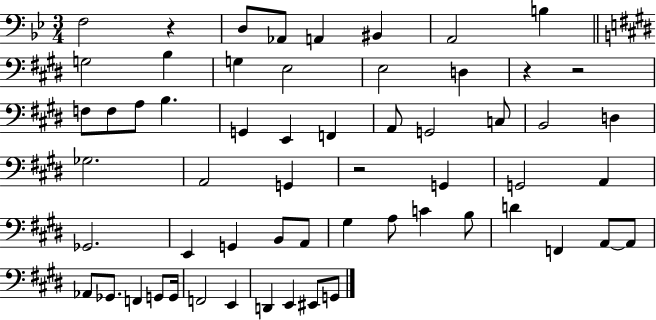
{
  \clef bass
  \numericTimeSignature
  \time 3/4
  \key bes \major
  f2 r4 | d8 aes,8 a,4 bis,4 | a,2 b4 | \bar "||" \break \key e \major g2 b4 | g4 e2 | e2 d4 | r4 r2 | \break f8 f8 a8 b4. | g,4 e,4 f,4 | a,8 g,2 c8 | b,2 d4 | \break ges2. | a,2 g,4 | r2 g,4 | g,2 a,4 | \break ges,2. | e,4 g,4 b,8 a,8 | gis4 a8 c'4 b8 | d'4 f,4 a,8~ a,8 | \break aes,8 ges,8. f,4 g,8 g,16 | f,2 e,4 | d,4 e,4 eis,8 g,8 | \bar "|."
}